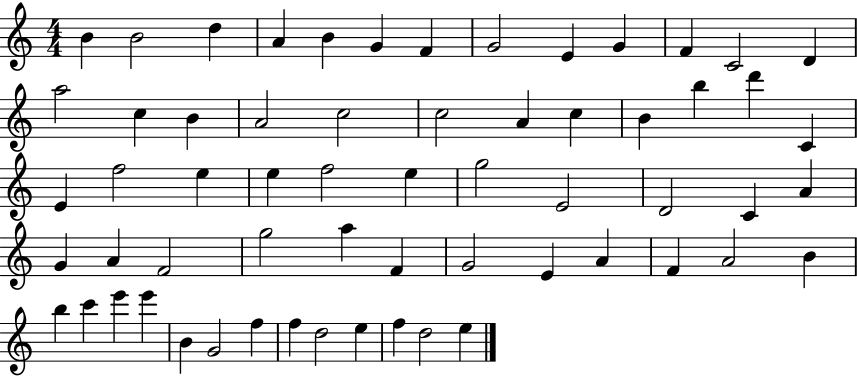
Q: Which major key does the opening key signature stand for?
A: C major